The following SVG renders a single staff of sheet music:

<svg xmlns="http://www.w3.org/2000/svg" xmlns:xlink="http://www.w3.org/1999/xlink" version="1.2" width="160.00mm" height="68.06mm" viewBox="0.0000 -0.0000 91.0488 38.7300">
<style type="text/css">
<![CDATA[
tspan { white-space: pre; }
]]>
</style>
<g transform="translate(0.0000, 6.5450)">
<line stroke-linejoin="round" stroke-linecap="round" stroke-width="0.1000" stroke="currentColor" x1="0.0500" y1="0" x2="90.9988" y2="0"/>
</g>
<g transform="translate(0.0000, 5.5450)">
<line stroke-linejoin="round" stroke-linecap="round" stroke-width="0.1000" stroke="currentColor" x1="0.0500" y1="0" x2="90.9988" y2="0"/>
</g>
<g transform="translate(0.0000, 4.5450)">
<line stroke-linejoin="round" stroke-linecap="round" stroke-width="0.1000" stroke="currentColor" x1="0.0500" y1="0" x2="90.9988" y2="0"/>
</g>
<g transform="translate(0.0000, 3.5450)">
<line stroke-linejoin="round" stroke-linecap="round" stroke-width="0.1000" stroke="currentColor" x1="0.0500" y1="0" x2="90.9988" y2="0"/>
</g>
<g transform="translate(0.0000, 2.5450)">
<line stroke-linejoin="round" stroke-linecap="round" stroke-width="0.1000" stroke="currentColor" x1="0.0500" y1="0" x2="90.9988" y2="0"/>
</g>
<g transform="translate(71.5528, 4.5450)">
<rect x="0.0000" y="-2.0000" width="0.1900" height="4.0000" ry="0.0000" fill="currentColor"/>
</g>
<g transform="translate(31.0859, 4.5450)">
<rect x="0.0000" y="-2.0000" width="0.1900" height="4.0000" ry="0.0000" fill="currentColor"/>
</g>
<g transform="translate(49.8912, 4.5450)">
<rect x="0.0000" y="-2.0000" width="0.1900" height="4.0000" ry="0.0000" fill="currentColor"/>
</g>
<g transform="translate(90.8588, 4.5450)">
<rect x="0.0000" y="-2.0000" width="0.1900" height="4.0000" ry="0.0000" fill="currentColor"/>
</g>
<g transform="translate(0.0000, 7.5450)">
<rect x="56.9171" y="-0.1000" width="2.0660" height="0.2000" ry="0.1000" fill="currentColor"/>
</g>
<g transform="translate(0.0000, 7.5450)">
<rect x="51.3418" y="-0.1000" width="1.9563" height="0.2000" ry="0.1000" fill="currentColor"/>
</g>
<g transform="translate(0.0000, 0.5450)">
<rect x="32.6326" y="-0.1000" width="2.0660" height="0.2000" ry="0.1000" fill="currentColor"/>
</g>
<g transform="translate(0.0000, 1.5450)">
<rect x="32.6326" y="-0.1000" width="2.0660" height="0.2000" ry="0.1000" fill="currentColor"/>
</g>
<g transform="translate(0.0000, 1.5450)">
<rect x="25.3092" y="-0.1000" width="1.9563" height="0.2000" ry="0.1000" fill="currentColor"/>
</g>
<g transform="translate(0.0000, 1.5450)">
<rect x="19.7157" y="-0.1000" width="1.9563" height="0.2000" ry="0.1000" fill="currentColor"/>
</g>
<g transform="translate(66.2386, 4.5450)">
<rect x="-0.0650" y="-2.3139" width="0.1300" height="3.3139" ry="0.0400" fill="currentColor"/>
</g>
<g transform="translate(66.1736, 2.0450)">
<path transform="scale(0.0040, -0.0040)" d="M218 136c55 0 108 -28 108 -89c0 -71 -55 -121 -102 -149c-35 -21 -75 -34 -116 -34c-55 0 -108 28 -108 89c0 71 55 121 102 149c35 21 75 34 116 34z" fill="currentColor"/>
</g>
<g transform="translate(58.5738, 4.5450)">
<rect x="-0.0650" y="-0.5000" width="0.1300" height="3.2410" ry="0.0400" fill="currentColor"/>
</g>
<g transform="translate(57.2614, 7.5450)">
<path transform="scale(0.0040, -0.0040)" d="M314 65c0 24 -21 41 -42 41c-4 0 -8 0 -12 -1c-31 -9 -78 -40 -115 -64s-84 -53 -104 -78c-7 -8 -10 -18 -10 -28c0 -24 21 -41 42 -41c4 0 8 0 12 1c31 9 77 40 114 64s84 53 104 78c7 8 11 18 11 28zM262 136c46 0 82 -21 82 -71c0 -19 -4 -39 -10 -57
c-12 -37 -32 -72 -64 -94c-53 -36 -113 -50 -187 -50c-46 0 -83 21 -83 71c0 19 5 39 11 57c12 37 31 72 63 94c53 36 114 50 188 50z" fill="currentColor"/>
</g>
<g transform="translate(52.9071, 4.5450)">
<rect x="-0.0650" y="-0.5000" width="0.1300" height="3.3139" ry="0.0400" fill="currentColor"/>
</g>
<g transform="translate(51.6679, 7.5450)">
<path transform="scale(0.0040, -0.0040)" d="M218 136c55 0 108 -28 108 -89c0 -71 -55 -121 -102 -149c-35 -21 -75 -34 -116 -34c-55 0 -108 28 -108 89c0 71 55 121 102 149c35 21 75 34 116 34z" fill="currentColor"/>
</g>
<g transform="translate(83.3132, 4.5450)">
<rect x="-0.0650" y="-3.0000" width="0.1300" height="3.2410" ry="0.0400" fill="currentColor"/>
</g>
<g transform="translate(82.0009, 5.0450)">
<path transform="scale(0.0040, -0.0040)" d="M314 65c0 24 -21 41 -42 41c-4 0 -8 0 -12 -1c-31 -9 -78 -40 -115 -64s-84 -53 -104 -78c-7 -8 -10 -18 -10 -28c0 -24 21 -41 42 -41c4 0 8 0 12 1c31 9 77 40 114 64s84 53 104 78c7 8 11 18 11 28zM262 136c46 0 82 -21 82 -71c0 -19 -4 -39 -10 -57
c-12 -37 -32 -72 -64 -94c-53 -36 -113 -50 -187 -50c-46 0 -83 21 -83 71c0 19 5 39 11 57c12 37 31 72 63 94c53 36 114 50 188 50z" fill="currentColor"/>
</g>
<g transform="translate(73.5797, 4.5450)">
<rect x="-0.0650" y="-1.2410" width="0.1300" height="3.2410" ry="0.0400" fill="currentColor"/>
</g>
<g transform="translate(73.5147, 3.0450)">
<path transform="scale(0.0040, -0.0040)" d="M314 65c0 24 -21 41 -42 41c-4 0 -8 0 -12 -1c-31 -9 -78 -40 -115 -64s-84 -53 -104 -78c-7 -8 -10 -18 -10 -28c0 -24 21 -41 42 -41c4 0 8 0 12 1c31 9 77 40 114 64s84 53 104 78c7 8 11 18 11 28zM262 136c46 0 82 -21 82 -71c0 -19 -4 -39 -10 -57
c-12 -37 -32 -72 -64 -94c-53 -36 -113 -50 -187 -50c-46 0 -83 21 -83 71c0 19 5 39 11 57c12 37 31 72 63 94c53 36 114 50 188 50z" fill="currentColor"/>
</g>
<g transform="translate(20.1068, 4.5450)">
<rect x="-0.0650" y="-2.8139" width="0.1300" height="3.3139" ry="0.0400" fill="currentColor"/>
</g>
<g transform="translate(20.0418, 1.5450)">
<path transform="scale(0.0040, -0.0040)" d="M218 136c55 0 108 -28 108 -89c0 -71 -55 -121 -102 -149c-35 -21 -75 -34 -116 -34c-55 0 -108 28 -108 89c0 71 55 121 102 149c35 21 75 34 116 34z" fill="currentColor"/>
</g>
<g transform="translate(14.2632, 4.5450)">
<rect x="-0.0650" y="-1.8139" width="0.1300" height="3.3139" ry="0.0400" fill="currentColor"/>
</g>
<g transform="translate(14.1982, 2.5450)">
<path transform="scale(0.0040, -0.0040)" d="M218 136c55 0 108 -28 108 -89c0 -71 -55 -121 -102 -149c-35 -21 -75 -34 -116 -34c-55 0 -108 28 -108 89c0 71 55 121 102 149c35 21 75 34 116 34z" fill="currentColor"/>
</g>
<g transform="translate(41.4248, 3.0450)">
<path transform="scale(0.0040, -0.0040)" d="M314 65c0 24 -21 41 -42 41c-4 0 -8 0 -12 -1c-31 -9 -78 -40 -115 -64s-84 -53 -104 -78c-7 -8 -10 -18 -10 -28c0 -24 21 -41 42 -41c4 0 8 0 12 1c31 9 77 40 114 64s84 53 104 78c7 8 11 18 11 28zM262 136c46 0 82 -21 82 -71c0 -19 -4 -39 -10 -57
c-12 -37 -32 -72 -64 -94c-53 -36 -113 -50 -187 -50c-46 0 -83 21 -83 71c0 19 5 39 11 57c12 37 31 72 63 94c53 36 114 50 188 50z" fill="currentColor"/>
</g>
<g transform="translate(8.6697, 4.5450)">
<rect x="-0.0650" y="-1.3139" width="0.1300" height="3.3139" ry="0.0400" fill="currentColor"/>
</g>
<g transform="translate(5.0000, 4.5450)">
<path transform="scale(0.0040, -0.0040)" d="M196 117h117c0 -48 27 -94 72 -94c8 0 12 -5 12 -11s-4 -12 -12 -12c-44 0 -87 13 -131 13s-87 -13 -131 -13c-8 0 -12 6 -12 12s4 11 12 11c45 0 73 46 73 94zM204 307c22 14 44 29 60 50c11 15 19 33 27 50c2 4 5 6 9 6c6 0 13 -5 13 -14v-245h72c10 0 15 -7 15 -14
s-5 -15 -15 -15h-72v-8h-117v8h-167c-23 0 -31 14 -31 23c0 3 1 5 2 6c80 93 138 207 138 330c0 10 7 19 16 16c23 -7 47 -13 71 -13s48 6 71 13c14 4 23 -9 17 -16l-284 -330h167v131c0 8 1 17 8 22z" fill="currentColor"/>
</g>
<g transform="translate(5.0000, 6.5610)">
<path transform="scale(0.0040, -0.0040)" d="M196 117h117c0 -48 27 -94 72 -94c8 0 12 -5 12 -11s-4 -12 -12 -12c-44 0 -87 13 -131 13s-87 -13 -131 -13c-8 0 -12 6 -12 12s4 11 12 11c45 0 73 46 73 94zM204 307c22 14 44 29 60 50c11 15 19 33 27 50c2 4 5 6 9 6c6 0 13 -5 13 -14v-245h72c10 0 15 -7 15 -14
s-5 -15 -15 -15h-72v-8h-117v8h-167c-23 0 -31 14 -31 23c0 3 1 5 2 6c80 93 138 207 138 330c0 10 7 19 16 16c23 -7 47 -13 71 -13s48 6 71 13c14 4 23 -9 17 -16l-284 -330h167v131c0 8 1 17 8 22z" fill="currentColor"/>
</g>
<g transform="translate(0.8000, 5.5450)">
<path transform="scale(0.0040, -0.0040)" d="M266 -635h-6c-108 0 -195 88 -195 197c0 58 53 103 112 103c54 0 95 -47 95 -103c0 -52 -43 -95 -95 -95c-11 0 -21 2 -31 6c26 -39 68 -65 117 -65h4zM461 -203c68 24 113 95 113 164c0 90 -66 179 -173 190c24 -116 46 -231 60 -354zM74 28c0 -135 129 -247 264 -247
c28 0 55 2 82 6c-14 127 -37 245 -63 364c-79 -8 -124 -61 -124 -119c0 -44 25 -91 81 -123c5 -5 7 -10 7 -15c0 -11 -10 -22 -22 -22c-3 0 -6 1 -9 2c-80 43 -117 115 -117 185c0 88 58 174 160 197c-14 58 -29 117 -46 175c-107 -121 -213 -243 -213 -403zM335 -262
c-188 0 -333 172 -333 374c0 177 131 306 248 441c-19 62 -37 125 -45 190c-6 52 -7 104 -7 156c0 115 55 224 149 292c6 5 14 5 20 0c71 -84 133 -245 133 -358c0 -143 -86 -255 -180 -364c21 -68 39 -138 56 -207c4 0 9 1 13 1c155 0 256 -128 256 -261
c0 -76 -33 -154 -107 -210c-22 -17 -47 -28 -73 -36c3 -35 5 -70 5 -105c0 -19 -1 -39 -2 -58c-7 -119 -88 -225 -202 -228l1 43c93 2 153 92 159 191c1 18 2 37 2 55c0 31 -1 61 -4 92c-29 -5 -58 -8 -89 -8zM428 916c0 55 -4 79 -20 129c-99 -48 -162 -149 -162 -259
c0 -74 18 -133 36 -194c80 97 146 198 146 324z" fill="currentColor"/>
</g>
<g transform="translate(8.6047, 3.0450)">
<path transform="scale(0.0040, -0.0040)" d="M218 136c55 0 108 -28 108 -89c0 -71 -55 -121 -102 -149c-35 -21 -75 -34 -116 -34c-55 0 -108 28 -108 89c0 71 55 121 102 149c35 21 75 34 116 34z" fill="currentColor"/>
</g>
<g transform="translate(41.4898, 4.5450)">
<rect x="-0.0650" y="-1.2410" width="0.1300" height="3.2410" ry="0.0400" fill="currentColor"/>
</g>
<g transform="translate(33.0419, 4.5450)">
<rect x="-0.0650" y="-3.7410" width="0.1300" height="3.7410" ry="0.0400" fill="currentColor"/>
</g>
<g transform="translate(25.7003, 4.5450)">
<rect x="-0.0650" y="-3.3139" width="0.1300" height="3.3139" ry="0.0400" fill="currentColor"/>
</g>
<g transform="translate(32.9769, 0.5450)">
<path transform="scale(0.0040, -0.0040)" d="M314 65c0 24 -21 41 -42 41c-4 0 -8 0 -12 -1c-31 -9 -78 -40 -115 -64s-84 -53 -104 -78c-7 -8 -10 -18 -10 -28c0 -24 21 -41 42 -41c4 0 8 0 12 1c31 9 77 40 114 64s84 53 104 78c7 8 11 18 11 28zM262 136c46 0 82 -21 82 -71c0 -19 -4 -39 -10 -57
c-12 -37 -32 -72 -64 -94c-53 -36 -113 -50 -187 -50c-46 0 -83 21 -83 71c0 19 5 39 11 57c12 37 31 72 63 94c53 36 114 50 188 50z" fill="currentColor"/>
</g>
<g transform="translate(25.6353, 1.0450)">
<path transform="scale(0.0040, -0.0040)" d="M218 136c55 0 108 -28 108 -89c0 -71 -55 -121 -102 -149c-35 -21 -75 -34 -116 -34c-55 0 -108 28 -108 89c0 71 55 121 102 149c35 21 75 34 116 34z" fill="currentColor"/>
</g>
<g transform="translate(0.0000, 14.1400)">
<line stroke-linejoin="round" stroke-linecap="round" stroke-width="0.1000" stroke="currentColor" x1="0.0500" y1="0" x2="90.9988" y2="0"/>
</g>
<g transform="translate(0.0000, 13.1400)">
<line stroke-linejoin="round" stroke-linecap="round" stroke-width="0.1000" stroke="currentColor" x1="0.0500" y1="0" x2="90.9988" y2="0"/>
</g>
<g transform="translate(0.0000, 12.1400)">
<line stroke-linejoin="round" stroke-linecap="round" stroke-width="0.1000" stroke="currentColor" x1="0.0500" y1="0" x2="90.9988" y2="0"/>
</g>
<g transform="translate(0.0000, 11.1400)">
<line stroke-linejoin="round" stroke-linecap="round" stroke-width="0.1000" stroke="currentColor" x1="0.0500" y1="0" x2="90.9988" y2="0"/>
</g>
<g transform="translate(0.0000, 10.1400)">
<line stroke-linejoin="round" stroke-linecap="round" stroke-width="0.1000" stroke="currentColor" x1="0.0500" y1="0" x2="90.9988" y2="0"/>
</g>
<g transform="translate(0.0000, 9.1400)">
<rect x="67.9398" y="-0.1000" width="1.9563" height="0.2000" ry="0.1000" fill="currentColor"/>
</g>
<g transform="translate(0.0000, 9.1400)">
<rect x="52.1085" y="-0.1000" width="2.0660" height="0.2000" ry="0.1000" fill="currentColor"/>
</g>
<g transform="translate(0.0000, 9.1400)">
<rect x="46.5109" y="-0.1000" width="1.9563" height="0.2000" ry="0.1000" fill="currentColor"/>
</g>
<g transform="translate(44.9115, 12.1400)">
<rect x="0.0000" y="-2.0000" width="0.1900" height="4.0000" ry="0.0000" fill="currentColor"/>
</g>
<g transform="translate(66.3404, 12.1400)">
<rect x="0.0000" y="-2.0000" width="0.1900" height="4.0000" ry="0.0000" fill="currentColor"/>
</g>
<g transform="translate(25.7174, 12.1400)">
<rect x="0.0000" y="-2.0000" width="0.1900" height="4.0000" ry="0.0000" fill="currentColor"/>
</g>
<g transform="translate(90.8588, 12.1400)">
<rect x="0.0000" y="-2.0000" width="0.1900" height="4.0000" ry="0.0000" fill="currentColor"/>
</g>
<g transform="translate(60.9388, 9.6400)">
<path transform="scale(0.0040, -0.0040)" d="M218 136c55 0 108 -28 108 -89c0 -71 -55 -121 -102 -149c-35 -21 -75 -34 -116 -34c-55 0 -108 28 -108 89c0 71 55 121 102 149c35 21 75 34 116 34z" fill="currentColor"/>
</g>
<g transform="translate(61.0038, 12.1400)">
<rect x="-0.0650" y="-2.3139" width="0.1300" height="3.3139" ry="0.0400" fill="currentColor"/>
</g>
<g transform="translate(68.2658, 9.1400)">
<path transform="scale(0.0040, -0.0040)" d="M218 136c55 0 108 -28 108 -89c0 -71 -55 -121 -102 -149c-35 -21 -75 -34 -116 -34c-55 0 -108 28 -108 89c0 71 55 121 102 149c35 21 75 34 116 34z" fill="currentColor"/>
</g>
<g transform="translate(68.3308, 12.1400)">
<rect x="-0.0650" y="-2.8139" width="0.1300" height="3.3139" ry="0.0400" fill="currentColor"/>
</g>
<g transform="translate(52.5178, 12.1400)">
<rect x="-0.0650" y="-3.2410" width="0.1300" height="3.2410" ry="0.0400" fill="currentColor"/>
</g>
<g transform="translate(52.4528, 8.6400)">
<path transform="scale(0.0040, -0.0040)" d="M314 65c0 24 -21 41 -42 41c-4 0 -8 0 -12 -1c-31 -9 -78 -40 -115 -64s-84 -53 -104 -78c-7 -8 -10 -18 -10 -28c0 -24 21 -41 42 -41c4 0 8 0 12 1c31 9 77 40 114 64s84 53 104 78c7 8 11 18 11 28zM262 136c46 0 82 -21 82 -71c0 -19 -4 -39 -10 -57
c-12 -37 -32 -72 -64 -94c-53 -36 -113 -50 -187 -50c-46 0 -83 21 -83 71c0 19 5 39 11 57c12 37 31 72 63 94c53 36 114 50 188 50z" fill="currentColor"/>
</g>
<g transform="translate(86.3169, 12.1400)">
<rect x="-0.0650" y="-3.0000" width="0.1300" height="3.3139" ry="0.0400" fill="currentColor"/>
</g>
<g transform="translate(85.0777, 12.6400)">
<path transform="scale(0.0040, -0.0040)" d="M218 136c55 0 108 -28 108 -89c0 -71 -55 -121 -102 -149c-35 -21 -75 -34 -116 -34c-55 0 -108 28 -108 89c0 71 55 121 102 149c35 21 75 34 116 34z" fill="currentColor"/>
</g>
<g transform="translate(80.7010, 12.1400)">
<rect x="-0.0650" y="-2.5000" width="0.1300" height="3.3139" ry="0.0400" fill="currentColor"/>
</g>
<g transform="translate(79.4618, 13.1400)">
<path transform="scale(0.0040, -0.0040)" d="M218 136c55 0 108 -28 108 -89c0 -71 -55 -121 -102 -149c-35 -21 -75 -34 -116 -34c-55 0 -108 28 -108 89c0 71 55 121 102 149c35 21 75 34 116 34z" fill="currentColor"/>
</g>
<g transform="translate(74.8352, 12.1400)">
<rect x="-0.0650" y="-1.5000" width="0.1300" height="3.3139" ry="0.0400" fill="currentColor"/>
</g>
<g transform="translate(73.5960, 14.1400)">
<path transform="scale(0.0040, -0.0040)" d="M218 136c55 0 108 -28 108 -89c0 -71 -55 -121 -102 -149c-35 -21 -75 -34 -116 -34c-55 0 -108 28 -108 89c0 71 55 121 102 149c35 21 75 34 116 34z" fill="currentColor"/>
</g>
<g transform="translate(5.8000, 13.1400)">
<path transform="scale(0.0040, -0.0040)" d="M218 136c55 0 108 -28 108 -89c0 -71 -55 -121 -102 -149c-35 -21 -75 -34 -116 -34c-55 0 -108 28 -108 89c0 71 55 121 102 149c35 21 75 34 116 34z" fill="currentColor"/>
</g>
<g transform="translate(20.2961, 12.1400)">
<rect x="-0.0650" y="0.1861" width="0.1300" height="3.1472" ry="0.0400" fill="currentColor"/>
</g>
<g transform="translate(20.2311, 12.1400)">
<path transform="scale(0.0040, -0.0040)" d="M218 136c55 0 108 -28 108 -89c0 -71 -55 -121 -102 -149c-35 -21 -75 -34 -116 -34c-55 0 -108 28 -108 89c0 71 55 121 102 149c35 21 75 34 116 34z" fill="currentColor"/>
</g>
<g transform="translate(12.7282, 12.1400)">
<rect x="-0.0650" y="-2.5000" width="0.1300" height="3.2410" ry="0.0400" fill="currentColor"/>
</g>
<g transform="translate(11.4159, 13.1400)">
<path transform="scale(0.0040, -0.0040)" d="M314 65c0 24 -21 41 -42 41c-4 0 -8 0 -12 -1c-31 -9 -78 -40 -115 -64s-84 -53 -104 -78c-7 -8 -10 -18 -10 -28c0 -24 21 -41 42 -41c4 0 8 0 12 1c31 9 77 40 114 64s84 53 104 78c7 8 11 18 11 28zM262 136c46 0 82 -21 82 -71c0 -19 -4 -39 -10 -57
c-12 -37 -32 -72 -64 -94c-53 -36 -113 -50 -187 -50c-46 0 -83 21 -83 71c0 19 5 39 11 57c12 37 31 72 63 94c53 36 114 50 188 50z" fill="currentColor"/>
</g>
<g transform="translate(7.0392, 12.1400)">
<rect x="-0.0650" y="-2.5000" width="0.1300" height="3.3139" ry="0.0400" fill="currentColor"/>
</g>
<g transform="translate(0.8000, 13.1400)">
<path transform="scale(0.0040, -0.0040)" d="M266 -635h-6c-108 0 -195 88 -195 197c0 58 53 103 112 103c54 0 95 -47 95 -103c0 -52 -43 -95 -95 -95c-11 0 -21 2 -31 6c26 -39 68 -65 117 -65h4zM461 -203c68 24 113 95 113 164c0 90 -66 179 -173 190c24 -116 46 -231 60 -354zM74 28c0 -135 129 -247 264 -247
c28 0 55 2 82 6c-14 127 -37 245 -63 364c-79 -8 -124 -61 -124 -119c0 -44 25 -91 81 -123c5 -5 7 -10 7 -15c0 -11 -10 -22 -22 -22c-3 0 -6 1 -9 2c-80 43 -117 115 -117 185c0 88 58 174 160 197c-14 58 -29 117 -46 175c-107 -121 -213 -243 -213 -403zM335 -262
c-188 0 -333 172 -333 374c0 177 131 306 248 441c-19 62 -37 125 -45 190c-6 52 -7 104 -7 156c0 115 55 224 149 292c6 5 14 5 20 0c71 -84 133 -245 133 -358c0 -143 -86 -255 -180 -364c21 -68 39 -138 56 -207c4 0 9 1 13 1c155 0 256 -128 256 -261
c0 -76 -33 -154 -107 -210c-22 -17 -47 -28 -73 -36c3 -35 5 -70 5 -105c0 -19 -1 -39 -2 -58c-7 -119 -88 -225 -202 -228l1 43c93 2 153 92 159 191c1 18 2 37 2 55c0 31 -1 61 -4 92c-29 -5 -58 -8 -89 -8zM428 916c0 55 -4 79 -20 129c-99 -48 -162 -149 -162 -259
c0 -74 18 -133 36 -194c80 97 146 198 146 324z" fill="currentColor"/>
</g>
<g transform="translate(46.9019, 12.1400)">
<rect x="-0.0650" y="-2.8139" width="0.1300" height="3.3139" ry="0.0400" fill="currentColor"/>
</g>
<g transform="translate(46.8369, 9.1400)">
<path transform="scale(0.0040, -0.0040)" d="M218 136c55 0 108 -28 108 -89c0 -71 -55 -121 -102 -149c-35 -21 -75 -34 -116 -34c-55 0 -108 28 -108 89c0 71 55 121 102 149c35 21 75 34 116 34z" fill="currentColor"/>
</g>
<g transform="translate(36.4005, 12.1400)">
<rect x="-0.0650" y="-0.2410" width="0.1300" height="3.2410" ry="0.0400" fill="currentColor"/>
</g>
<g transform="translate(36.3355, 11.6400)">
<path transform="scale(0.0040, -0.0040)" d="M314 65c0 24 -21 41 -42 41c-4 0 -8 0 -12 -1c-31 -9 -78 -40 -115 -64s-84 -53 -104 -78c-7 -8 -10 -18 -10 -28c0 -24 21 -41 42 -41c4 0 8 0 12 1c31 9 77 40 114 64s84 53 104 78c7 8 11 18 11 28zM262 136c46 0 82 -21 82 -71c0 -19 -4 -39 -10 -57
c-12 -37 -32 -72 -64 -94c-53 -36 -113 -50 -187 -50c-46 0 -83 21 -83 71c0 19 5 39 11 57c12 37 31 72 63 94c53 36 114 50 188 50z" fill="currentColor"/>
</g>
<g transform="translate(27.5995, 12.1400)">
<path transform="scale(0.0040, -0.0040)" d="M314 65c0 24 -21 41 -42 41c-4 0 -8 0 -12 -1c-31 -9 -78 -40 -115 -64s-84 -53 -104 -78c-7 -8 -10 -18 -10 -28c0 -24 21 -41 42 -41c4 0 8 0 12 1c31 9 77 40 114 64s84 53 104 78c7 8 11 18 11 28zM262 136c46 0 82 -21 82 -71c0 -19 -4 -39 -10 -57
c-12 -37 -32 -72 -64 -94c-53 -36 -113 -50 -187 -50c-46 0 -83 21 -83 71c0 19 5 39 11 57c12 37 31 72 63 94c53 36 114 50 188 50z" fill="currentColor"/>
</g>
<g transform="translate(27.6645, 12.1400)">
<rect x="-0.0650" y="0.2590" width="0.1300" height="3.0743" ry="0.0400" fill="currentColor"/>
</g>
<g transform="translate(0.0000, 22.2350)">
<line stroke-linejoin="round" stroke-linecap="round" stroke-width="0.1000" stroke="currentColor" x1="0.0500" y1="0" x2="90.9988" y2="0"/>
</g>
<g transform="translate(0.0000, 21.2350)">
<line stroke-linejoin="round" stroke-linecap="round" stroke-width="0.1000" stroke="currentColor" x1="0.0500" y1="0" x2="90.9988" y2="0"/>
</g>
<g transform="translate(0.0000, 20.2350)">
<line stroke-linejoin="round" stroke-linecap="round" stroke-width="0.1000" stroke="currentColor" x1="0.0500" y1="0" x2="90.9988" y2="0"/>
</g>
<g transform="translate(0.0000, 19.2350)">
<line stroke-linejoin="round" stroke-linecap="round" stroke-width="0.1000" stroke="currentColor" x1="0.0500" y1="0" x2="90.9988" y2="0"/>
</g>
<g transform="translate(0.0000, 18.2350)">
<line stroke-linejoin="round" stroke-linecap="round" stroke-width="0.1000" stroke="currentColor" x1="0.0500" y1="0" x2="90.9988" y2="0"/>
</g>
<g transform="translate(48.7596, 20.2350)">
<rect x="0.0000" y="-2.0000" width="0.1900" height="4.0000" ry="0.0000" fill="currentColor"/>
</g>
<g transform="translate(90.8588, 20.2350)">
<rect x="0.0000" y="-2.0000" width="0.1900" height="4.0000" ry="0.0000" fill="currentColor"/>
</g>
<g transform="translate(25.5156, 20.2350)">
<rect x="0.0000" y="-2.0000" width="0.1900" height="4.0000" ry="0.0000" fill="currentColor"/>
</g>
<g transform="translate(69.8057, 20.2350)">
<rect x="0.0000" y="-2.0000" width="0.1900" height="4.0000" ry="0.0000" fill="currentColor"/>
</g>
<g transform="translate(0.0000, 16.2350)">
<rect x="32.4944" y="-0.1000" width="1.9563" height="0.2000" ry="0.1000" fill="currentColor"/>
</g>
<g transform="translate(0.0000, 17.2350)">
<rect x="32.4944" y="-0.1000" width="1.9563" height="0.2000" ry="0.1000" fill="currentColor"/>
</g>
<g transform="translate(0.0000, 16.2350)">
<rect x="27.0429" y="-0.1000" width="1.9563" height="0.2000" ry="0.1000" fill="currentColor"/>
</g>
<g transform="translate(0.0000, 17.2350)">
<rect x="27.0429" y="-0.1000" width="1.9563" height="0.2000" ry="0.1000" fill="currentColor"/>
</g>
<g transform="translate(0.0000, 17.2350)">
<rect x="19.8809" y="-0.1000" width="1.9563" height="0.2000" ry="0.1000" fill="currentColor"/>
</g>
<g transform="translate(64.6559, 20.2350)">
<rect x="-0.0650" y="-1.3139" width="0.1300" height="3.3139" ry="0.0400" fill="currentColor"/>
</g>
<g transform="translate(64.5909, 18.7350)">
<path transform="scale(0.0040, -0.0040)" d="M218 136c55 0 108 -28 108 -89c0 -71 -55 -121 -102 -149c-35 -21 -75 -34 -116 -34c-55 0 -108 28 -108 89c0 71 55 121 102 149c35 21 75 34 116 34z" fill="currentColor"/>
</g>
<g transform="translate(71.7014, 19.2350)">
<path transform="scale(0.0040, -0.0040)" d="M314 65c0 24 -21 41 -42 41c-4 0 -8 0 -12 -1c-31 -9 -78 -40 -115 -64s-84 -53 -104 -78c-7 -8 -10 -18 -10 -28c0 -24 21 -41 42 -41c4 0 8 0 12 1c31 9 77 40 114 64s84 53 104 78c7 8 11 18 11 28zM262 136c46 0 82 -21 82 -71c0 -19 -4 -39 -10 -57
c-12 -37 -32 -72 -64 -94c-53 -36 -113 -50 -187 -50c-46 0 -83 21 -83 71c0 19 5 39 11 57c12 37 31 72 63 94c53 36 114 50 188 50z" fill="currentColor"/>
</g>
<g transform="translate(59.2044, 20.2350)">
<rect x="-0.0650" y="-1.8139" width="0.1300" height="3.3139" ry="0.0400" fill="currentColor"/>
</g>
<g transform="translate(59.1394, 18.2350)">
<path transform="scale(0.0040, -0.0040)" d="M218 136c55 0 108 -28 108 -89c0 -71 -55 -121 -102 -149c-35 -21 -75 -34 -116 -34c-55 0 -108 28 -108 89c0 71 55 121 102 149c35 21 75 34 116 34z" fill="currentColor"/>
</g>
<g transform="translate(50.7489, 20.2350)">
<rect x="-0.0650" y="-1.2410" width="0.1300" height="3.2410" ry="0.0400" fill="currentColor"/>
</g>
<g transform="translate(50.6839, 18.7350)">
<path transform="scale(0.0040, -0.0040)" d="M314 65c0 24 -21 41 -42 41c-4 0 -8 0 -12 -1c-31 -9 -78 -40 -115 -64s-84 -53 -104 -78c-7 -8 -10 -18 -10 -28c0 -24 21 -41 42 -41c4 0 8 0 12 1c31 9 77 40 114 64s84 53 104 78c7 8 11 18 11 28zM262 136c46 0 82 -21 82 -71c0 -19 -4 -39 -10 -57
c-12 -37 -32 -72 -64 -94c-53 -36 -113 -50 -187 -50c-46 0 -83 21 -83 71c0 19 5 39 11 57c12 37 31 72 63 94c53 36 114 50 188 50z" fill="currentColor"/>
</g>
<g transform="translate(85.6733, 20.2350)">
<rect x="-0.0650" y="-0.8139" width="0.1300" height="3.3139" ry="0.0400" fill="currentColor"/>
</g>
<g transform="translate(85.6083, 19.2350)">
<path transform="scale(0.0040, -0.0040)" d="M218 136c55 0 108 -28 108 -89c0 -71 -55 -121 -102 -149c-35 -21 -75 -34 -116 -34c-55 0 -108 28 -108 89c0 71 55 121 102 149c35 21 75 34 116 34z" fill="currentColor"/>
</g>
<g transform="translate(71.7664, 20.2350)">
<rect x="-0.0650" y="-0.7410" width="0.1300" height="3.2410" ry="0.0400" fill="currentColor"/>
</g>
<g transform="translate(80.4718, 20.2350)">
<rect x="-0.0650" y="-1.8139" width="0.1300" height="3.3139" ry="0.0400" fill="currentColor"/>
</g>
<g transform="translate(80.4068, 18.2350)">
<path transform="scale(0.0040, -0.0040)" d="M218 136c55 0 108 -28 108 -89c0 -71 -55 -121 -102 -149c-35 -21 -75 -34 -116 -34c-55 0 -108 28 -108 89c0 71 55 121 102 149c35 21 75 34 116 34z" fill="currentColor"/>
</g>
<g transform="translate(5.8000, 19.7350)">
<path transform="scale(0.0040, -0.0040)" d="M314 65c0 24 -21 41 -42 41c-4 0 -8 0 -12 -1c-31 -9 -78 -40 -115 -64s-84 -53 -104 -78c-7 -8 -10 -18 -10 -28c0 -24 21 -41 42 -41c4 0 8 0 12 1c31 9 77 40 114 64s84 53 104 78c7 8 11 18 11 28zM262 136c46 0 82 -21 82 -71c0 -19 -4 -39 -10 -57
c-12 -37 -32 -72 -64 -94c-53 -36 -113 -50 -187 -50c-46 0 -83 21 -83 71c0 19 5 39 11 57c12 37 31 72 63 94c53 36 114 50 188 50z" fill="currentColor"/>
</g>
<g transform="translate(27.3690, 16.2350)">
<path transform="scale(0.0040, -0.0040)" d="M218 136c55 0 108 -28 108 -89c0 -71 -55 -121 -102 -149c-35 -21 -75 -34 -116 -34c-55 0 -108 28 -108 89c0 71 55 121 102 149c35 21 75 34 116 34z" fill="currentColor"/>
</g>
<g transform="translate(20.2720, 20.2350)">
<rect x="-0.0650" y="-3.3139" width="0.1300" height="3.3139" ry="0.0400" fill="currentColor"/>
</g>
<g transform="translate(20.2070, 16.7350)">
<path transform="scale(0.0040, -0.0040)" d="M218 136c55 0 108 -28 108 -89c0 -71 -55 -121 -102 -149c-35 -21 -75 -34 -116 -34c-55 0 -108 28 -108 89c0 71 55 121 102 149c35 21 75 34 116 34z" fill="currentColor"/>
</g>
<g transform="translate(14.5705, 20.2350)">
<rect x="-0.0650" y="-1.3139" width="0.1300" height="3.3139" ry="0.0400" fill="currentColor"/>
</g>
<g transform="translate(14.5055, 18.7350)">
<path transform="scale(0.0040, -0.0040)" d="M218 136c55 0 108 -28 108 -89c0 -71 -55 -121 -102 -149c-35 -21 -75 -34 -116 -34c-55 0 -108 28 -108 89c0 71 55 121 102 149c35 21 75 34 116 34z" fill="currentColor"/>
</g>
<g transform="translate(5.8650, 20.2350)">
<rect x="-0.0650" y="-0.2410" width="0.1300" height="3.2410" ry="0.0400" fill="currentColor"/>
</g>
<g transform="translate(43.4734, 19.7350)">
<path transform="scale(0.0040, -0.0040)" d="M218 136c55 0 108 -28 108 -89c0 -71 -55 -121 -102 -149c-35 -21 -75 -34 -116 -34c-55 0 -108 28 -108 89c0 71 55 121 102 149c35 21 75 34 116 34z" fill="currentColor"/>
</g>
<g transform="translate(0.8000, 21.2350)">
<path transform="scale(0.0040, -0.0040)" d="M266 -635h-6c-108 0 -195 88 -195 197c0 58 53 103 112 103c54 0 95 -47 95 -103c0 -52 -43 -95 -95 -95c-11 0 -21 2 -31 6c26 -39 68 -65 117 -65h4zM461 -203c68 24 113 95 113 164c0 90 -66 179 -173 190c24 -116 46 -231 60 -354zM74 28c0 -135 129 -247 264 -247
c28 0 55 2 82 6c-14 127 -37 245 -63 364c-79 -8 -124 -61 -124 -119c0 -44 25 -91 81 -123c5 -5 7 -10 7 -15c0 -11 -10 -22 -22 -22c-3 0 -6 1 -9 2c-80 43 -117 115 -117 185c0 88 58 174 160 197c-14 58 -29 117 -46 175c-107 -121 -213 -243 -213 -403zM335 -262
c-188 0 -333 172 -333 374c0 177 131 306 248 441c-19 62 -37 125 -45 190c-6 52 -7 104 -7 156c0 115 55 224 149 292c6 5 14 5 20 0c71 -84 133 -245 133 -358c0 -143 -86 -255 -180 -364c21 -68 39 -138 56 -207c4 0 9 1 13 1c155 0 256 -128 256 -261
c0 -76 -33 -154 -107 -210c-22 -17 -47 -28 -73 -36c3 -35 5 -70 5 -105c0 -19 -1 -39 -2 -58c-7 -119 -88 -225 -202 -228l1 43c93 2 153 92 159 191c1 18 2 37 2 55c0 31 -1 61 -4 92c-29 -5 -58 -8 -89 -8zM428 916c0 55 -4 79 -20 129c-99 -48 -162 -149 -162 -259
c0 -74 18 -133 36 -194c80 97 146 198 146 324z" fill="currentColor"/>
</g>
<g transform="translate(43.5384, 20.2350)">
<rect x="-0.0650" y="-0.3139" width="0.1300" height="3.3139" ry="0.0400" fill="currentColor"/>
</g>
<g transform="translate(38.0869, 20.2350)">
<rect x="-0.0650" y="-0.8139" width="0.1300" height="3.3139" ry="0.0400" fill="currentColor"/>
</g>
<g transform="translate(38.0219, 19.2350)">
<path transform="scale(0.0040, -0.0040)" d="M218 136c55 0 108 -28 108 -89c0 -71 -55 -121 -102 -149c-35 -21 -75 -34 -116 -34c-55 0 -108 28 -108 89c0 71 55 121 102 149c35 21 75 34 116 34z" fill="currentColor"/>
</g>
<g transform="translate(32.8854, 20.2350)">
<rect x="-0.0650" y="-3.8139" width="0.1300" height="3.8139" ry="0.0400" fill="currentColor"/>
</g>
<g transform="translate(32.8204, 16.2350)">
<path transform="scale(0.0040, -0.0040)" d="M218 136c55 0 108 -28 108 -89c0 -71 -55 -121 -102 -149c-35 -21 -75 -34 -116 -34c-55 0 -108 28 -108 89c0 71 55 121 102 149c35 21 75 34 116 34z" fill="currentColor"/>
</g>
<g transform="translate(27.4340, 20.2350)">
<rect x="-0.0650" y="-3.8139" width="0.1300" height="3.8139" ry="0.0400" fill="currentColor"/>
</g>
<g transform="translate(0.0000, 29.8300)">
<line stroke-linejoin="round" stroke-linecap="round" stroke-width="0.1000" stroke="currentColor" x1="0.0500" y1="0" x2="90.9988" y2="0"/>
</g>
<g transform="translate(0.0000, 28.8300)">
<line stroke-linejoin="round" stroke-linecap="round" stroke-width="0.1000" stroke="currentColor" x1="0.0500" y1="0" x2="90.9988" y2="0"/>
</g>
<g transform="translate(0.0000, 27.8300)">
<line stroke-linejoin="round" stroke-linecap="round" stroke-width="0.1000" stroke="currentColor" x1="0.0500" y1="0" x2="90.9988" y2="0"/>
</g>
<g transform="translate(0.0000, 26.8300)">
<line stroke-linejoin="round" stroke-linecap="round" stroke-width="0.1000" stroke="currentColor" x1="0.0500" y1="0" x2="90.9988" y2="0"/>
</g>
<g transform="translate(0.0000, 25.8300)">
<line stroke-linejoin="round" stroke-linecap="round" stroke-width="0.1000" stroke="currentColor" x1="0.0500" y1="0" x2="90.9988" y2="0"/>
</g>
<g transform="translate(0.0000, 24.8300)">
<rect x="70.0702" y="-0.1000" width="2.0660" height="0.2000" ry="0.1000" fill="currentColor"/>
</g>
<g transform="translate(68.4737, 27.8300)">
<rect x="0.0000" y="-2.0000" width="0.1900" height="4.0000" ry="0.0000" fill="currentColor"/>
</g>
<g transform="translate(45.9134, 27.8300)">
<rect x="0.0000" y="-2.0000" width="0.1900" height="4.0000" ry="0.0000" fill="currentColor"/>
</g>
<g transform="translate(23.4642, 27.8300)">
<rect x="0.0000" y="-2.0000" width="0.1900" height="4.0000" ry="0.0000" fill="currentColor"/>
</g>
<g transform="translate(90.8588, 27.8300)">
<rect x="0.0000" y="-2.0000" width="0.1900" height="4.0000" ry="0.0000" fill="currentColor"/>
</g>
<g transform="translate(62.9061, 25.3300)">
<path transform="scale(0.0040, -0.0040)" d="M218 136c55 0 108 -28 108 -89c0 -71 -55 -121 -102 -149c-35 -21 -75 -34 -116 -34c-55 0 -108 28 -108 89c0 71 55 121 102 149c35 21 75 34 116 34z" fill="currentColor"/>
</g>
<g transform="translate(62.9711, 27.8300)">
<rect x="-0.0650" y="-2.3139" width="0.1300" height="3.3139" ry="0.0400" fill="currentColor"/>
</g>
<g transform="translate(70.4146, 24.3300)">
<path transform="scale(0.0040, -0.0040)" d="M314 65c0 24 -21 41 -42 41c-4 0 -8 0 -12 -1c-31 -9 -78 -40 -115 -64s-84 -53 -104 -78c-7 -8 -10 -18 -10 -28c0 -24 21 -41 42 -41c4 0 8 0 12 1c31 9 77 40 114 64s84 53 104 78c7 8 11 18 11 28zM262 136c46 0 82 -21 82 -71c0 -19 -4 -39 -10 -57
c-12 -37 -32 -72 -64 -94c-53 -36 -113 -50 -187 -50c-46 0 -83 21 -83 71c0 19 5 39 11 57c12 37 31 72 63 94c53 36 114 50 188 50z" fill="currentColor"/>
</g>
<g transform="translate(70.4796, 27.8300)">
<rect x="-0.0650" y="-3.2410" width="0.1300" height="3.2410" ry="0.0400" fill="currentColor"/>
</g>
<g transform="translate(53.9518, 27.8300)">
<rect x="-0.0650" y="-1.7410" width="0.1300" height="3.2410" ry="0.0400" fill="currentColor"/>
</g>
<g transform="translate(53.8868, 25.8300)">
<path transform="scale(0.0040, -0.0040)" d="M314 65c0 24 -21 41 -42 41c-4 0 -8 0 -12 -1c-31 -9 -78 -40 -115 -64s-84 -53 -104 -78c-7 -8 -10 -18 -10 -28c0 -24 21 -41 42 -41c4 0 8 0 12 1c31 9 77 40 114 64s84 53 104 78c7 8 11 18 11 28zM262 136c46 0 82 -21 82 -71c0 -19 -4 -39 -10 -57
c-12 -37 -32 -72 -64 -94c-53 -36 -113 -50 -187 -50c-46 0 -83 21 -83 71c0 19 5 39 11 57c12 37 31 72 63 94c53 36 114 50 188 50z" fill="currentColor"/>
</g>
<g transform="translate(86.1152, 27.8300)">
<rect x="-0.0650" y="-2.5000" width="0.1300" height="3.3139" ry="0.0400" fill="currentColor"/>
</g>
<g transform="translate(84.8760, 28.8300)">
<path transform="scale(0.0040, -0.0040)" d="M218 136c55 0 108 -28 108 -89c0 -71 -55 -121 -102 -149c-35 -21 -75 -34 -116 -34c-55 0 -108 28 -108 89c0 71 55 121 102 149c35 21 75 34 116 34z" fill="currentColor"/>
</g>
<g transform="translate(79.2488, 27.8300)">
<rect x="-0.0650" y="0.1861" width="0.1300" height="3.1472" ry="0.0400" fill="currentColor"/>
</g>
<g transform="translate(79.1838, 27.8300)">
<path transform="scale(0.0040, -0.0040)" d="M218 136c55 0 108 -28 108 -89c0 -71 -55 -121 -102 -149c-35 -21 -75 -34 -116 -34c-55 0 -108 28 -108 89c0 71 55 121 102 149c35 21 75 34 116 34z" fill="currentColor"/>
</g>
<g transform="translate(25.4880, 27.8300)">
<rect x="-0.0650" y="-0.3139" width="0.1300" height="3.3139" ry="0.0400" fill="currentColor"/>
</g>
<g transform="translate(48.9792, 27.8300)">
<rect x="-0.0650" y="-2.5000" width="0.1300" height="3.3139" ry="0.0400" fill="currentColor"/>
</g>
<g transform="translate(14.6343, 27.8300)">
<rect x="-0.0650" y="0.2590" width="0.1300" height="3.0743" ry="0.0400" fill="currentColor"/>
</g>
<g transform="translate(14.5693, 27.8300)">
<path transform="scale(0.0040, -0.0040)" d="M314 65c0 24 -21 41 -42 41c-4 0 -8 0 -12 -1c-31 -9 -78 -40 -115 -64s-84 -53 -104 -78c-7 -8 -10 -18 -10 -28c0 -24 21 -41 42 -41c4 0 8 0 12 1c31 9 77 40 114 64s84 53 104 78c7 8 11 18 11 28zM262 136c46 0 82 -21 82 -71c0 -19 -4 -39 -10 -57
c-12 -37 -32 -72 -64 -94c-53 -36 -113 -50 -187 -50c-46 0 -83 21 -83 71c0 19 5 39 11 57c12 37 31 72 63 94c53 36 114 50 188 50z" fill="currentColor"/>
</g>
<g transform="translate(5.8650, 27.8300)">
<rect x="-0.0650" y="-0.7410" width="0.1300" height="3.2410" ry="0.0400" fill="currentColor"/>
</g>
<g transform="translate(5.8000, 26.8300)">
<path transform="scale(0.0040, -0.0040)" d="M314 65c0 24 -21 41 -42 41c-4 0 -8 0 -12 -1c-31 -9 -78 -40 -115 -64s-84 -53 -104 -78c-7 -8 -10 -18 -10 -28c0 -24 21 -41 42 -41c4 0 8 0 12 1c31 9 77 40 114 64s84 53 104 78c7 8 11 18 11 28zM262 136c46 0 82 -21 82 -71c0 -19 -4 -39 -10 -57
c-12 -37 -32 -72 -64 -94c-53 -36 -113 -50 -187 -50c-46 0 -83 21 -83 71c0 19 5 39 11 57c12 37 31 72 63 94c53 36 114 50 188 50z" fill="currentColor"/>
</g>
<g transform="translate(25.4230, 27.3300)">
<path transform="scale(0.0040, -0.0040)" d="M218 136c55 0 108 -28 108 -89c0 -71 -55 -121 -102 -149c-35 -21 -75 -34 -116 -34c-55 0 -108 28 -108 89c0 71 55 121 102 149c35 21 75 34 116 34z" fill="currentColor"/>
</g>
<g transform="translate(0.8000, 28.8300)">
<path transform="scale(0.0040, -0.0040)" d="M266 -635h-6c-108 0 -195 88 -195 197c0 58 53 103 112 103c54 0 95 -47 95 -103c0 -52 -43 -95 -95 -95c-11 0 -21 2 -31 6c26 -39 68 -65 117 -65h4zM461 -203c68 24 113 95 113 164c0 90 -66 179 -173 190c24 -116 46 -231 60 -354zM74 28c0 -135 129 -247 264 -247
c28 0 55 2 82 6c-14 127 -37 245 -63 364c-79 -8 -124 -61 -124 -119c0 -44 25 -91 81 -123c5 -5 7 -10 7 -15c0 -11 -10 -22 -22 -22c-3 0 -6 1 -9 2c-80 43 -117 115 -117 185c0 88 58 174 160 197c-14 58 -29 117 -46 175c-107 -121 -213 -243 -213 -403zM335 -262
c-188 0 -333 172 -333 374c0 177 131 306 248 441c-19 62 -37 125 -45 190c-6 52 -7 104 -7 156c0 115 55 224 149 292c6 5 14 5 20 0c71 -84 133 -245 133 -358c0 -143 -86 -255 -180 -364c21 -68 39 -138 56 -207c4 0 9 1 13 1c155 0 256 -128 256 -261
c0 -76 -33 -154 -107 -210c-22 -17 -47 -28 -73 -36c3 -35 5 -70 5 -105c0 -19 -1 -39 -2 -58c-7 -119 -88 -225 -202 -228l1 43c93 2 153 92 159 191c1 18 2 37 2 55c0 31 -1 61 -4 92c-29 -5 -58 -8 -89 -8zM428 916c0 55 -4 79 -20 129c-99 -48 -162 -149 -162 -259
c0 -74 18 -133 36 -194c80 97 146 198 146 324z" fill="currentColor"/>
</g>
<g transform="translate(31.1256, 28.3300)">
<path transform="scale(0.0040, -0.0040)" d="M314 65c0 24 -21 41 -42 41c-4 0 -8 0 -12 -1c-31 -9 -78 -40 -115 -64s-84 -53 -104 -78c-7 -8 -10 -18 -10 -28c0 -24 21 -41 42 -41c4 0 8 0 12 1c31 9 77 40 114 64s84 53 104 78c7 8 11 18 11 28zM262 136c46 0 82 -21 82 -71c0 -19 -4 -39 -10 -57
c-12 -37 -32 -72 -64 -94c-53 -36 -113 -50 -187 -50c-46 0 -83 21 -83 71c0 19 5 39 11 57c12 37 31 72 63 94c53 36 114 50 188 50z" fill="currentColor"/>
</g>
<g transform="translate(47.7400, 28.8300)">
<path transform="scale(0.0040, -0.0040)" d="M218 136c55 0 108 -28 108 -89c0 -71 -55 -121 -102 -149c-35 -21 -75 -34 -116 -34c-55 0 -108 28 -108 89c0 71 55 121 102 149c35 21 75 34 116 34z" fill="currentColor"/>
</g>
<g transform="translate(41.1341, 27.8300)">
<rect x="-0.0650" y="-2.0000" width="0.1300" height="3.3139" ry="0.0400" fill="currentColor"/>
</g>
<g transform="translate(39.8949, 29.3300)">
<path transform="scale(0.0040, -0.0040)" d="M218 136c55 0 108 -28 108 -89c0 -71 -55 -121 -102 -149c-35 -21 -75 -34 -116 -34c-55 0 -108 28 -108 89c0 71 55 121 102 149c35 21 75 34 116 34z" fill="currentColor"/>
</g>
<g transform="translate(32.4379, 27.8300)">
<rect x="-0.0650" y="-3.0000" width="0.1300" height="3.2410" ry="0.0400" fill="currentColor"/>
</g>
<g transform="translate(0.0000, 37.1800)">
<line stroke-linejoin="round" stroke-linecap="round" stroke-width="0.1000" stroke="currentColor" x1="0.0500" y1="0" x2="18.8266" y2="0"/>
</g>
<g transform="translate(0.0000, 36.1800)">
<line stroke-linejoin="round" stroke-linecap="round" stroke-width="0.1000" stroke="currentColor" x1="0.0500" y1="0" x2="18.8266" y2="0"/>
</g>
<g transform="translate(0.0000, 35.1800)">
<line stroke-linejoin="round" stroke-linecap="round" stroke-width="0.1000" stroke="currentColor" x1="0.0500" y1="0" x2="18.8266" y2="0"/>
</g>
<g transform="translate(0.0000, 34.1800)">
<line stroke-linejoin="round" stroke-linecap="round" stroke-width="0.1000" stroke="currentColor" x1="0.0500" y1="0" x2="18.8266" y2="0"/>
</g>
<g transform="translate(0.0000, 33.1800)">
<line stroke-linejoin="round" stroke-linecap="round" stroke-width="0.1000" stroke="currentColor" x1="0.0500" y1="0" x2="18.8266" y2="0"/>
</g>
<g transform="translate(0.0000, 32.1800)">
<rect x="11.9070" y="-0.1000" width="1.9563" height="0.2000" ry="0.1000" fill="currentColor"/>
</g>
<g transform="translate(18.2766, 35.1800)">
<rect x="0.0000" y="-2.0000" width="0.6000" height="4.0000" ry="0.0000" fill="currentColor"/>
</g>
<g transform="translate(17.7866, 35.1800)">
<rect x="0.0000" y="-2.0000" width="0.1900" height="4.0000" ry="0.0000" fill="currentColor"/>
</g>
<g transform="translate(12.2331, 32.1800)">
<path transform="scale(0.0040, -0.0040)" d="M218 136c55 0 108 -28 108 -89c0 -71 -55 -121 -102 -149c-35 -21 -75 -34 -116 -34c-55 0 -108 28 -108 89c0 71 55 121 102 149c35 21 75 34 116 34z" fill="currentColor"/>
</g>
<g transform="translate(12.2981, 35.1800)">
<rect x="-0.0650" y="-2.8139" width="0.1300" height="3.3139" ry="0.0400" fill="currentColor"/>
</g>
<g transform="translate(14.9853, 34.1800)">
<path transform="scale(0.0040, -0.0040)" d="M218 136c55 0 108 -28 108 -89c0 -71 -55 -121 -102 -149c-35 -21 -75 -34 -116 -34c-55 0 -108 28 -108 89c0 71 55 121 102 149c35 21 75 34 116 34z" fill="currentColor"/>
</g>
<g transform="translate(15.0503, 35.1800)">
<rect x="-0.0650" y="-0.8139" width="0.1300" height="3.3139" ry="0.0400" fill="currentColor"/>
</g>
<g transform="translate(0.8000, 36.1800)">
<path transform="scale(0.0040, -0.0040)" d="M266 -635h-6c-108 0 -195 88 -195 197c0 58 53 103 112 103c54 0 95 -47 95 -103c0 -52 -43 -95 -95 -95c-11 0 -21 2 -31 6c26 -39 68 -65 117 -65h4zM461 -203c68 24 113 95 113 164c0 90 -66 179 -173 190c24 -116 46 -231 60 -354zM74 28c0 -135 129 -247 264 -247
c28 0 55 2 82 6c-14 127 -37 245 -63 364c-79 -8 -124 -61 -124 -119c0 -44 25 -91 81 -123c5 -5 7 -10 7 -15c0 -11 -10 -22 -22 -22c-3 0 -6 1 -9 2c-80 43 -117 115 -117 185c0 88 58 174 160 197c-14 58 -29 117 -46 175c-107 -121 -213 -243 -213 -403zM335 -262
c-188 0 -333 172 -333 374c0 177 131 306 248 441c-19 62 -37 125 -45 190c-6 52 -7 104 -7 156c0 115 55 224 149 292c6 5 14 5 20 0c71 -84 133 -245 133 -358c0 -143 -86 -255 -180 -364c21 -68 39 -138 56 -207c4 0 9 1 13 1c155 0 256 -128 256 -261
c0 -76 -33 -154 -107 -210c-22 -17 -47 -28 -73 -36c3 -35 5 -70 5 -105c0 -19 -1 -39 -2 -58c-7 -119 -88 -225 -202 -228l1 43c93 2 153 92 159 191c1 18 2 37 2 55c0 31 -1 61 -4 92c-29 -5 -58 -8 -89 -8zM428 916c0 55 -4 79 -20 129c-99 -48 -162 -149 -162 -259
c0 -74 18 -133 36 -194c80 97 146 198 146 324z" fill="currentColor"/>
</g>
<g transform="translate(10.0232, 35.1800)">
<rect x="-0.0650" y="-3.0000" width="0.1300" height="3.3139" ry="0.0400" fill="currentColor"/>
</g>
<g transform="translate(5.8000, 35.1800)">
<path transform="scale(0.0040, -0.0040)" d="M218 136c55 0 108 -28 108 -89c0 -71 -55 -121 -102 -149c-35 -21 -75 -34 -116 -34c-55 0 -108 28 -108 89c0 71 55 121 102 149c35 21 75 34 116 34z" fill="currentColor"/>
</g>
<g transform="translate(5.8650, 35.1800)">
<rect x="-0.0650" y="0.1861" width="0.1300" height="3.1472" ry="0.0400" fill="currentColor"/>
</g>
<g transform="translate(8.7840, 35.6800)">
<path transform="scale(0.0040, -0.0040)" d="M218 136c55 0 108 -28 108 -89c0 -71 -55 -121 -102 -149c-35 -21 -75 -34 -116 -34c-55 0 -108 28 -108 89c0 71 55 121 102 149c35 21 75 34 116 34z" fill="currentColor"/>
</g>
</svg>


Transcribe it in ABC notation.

X:1
T:
M:4/4
L:1/8
K:C
e2 f2 a2 b2 | c'4 e4 | C2 C4 g2 | e4 A4 |
G2 G4 B2 | B4 c4 | a2 b4 g2 | a2 E2 G2 A2 |
c4 e2 b2 | c'2 c'2 d2 c2 | e4 f2 e2 | d4 f2 d2 |
d4 B4 | c2 A4 F2 | G2 f4 g2 | b4 B2 G2 |
B2 A2 a2 d2 |]